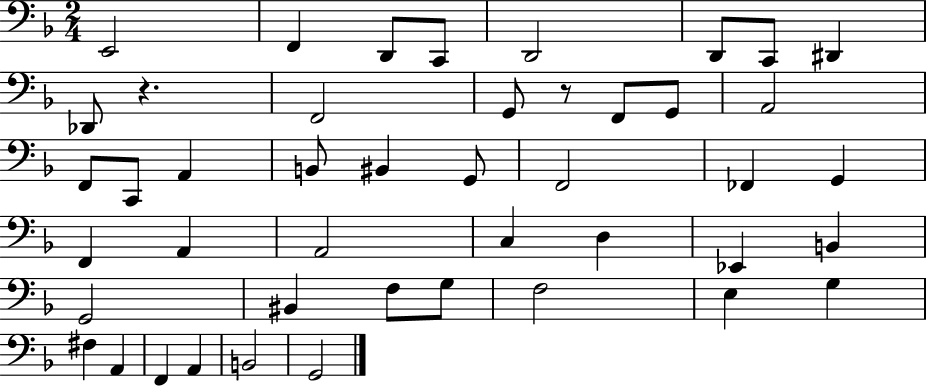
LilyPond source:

{
  \clef bass
  \numericTimeSignature
  \time 2/4
  \key f \major
  e,2 | f,4 d,8 c,8 | d,2 | d,8 c,8 dis,4 | \break des,8 r4. | f,2 | g,8 r8 f,8 g,8 | a,2 | \break f,8 c,8 a,4 | b,8 bis,4 g,8 | f,2 | fes,4 g,4 | \break f,4 a,4 | a,2 | c4 d4 | ees,4 b,4 | \break g,2 | bis,4 f8 g8 | f2 | e4 g4 | \break fis4 a,4 | f,4 a,4 | b,2 | g,2 | \break \bar "|."
}